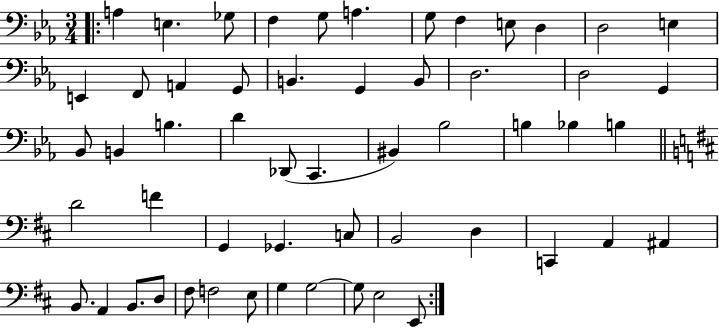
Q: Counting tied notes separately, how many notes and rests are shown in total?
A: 55